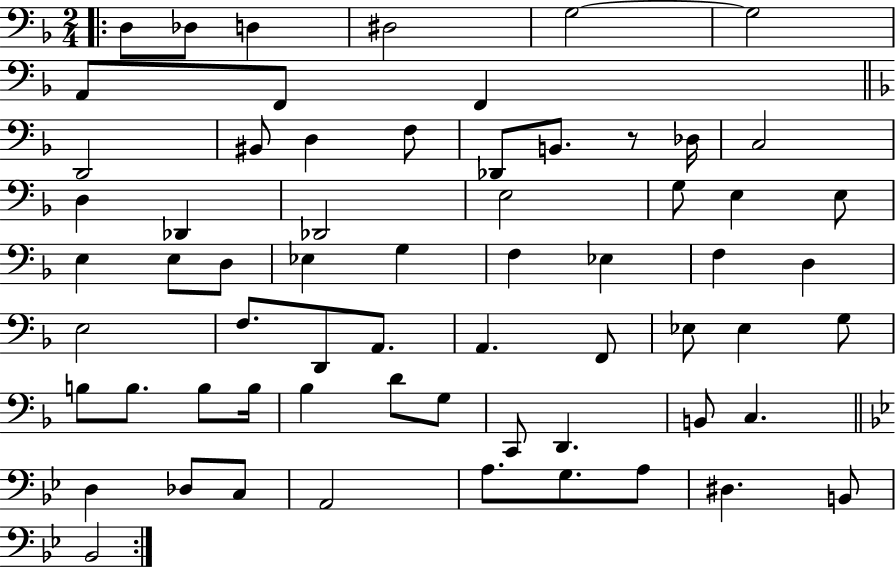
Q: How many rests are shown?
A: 1